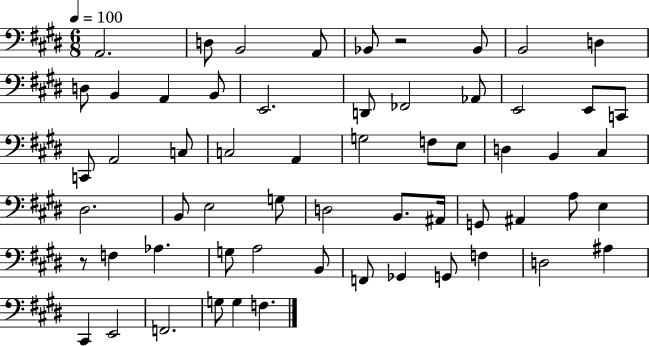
X:1
T:
M:6/8
L:1/8
Q:1/4=100
K:E clef=bass
A,,6 | =D, B,,4 A,, | _B,, z4 _B,, | B,,4 =D,2 |
=D, B,,2 A,,2 B,, | E,,6 | =D,, _F,,4 _A,, | E,,4 E,, =C,, |
=C,, A,,4 =C, | =C,4 A,,2 | =G,4 =F, E, | =D,2 B,,2 C,2 |
D,6 | B,, E,4 =G, | =D,4 B,,3/2 ^A,,/2 | =G,, ^A,,2 =A, E,2 |
z =F,2 _A,3 | =G, A,4 B,, | =F,, _G,,2 =G,, =F,2 | =D,4 ^A,2 |
C,,2 E,,4 | =F,,6 | =G, =G,2 =F,3 |]